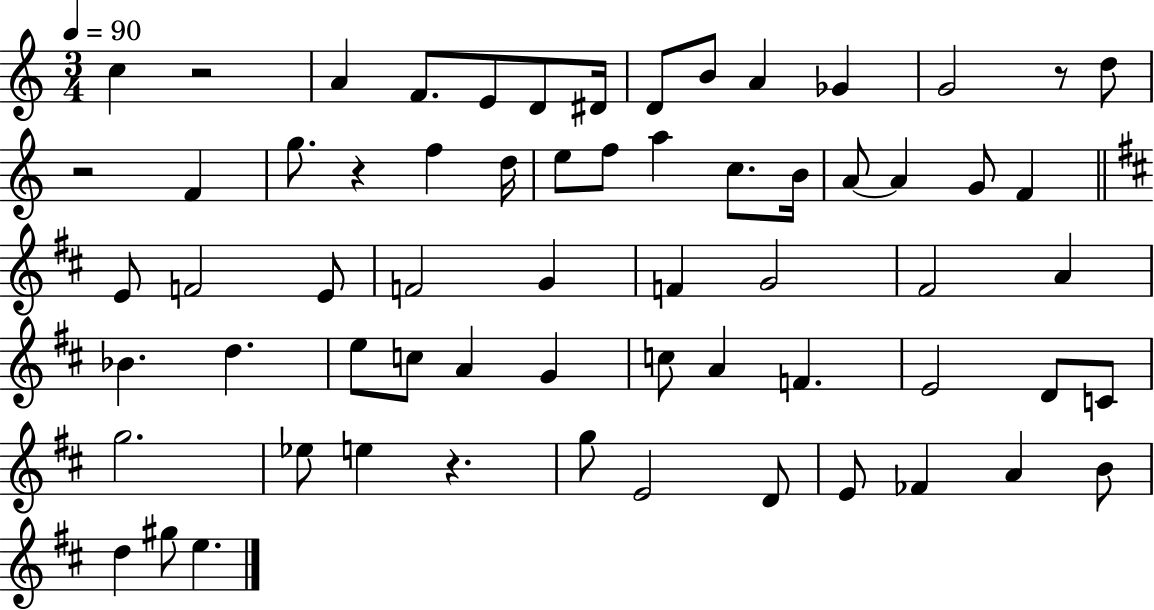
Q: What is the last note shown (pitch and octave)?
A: E5